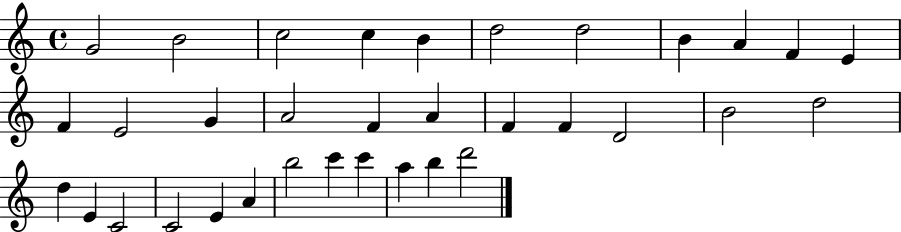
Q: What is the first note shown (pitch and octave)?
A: G4